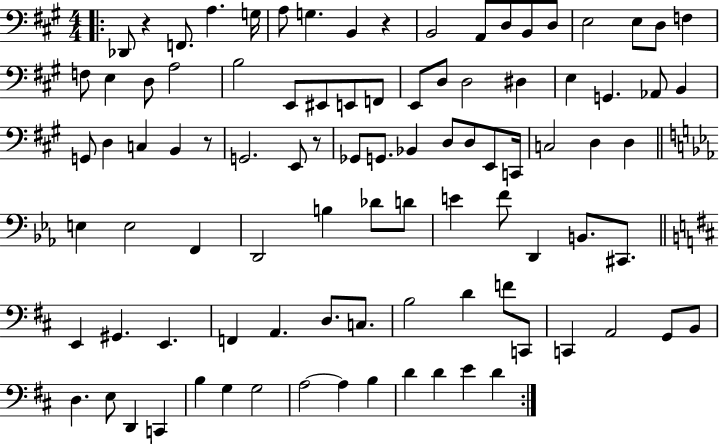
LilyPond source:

{
  \clef bass
  \numericTimeSignature
  \time 4/4
  \key a \major
  \repeat volta 2 { \bar ".|:" des,8 r4 f,8. a4. g16 | a8 g4. b,4 r4 | b,2 a,8 d8 b,8 d8 | e2 e8 d8 f4 | \break f8 e4 d8 a2 | b2 e,8 eis,8 e,8 f,8 | e,8 d8 d2 dis4 | e4 g,4. aes,8 b,4 | \break g,8 d4 c4 b,4 r8 | g,2. e,8 r8 | ges,8 g,8. bes,4 d8 d8 e,8 c,16 | c2 d4 d4 | \break \bar "||" \break \key c \minor e4 e2 f,4 | d,2 b4 des'8 d'8 | e'4 f'8 d,4 b,8. cis,8. | \bar "||" \break \key d \major e,4 gis,4. e,4. | f,4 a,4. d8. c8. | b2 d'4 f'8 c,8 | c,4 a,2 g,8 b,8 | \break d4. e8 d,4 c,4 | b4 g4 g2 | a2~ a4 b4 | d'4 d'4 e'4 d'4 | \break }
}